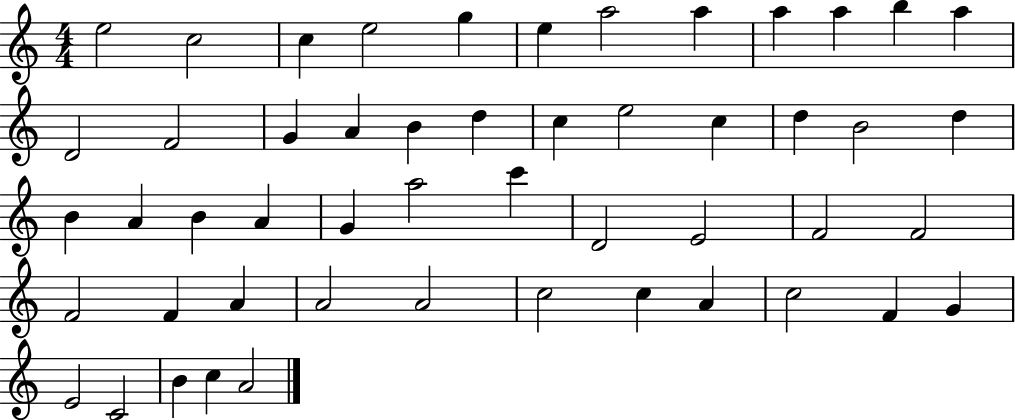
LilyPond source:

{
  \clef treble
  \numericTimeSignature
  \time 4/4
  \key c \major
  e''2 c''2 | c''4 e''2 g''4 | e''4 a''2 a''4 | a''4 a''4 b''4 a''4 | \break d'2 f'2 | g'4 a'4 b'4 d''4 | c''4 e''2 c''4 | d''4 b'2 d''4 | \break b'4 a'4 b'4 a'4 | g'4 a''2 c'''4 | d'2 e'2 | f'2 f'2 | \break f'2 f'4 a'4 | a'2 a'2 | c''2 c''4 a'4 | c''2 f'4 g'4 | \break e'2 c'2 | b'4 c''4 a'2 | \bar "|."
}